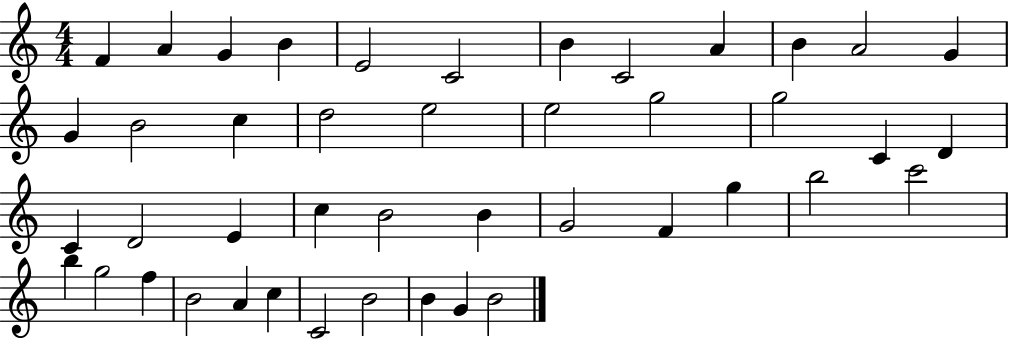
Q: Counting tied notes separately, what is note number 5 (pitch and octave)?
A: E4